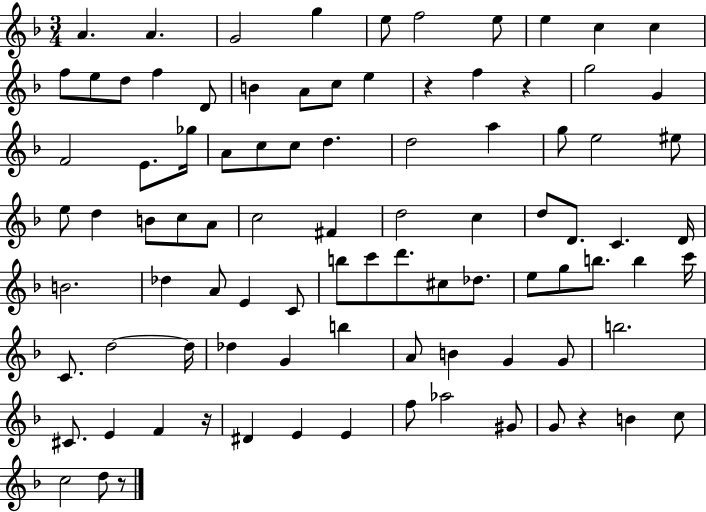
{
  \clef treble
  \numericTimeSignature
  \time 3/4
  \key f \major
  a'4. a'4. | g'2 g''4 | e''8 f''2 e''8 | e''4 c''4 c''4 | \break f''8 e''8 d''8 f''4 d'8 | b'4 a'8 c''8 e''4 | r4 f''4 r4 | g''2 g'4 | \break f'2 e'8. ges''16 | a'8 c''8 c''8 d''4. | d''2 a''4 | g''8 e''2 eis''8 | \break e''8 d''4 b'8 c''8 a'8 | c''2 fis'4 | d''2 c''4 | d''8 d'8. c'4. d'16 | \break b'2. | des''4 a'8 e'4 c'8 | b''8 c'''8 d'''8. cis''8 des''8. | e''8 g''8 b''8. b''4 c'''16 | \break c'8. d''2~ d''16 | des''4 g'4 b''4 | a'8 b'4 g'4 g'8 | b''2. | \break cis'8. e'4 f'4 r16 | dis'4 e'4 e'4 | f''8 aes''2 gis'8 | g'8 r4 b'4 c''8 | \break c''2 d''8 r8 | \bar "|."
}